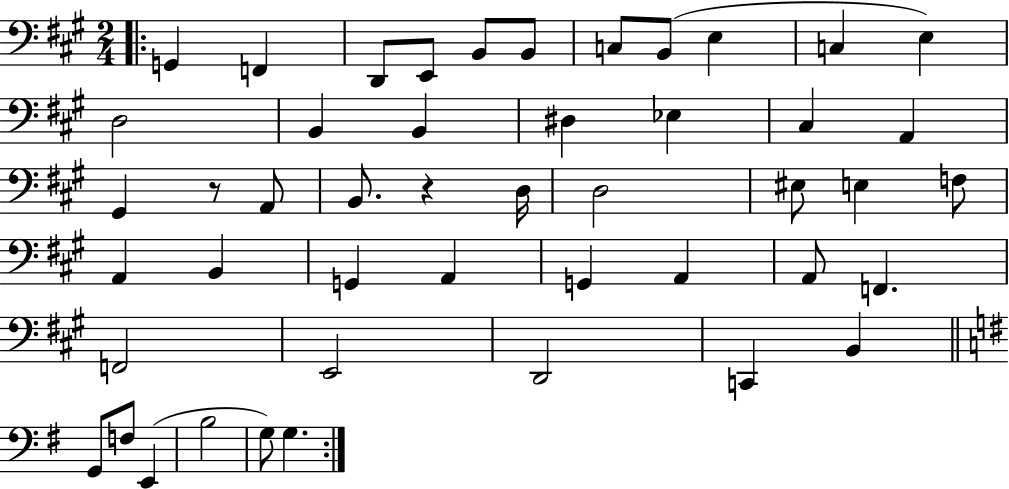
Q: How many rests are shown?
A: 2